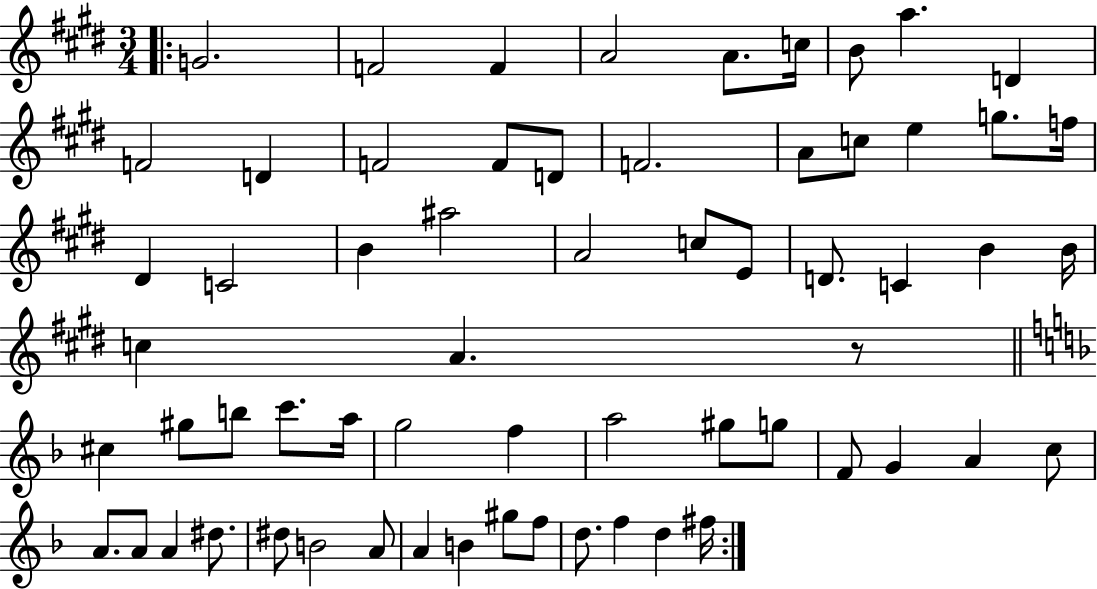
{
  \clef treble
  \numericTimeSignature
  \time 3/4
  \key e \major
  \repeat volta 2 { \bar ".|:" g'2. | f'2 f'4 | a'2 a'8. c''16 | b'8 a''4. d'4 | \break f'2 d'4 | f'2 f'8 d'8 | f'2. | a'8 c''8 e''4 g''8. f''16 | \break dis'4 c'2 | b'4 ais''2 | a'2 c''8 e'8 | d'8. c'4 b'4 b'16 | \break c''4 a'4. r8 | \bar "||" \break \key f \major cis''4 gis''8 b''8 c'''8. a''16 | g''2 f''4 | a''2 gis''8 g''8 | f'8 g'4 a'4 c''8 | \break a'8. a'8 a'4 dis''8. | dis''8 b'2 a'8 | a'4 b'4 gis''8 f''8 | d''8. f''4 d''4 fis''16 | \break }
}